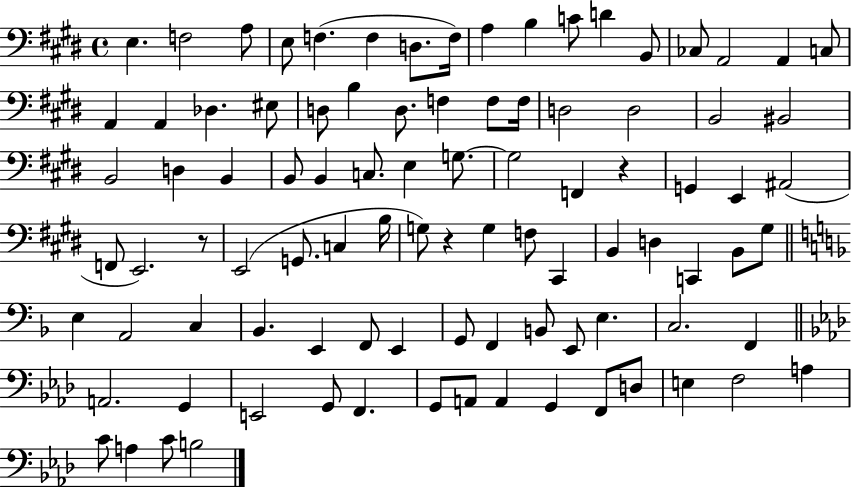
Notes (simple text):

E3/q. F3/h A3/e E3/e F3/q. F3/q D3/e. F3/s A3/q B3/q C4/e D4/q B2/e Cb3/e A2/h A2/q C3/e A2/q A2/q Db3/q. E#3/e D3/e B3/q D3/e. F3/q F3/e F3/s D3/h D3/h B2/h B#2/h B2/h D3/q B2/q B2/e B2/q C3/e. E3/q G3/e. G3/h F2/q R/q G2/q E2/q A#2/h F2/e E2/h. R/e E2/h G2/e. C3/q B3/s G3/e R/q G3/q F3/e C#2/q B2/q D3/q C2/q B2/e G#3/e E3/q A2/h C3/q Bb2/q. E2/q F2/e E2/q G2/e F2/q B2/e E2/e E3/q. C3/h. F2/q A2/h. G2/q E2/h G2/e F2/q. G2/e A2/e A2/q G2/q F2/e D3/e E3/q F3/h A3/q C4/e A3/q C4/e B3/h